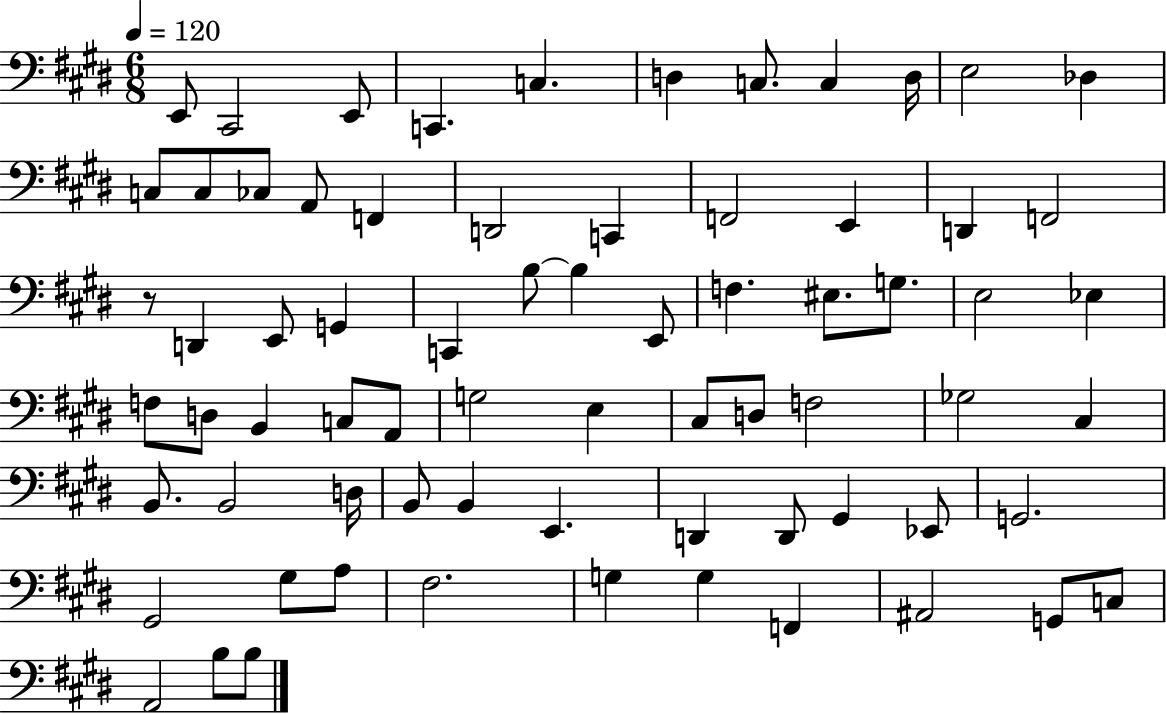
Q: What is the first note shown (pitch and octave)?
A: E2